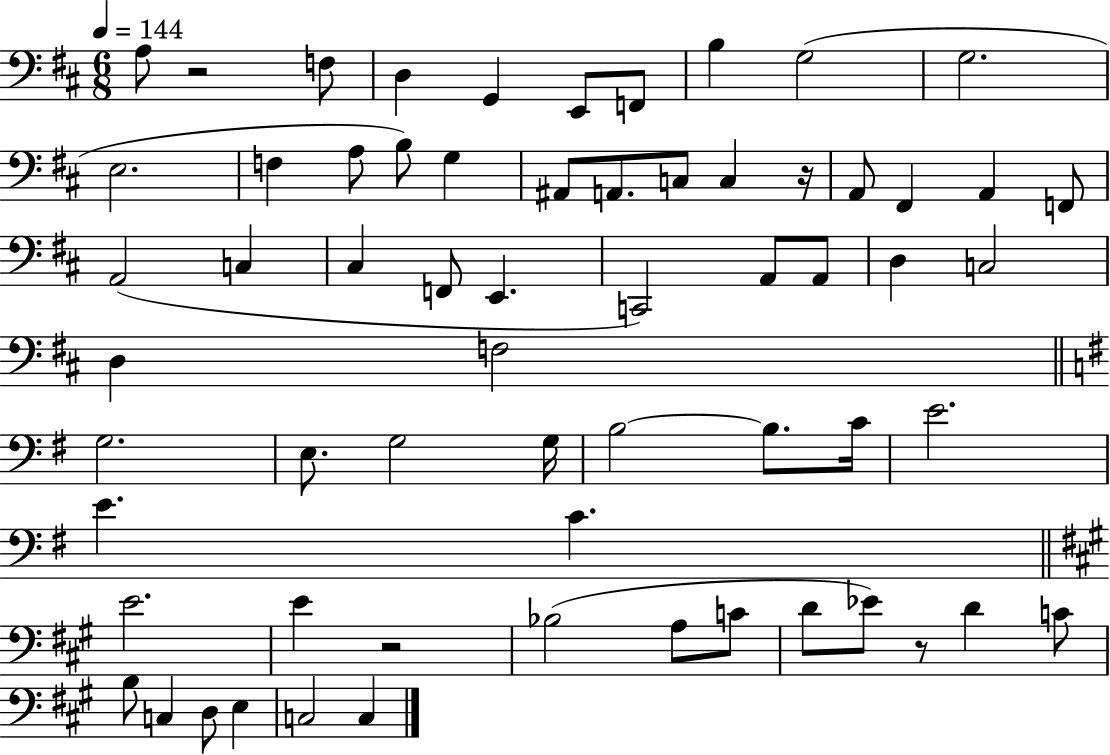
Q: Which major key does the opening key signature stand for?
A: D major